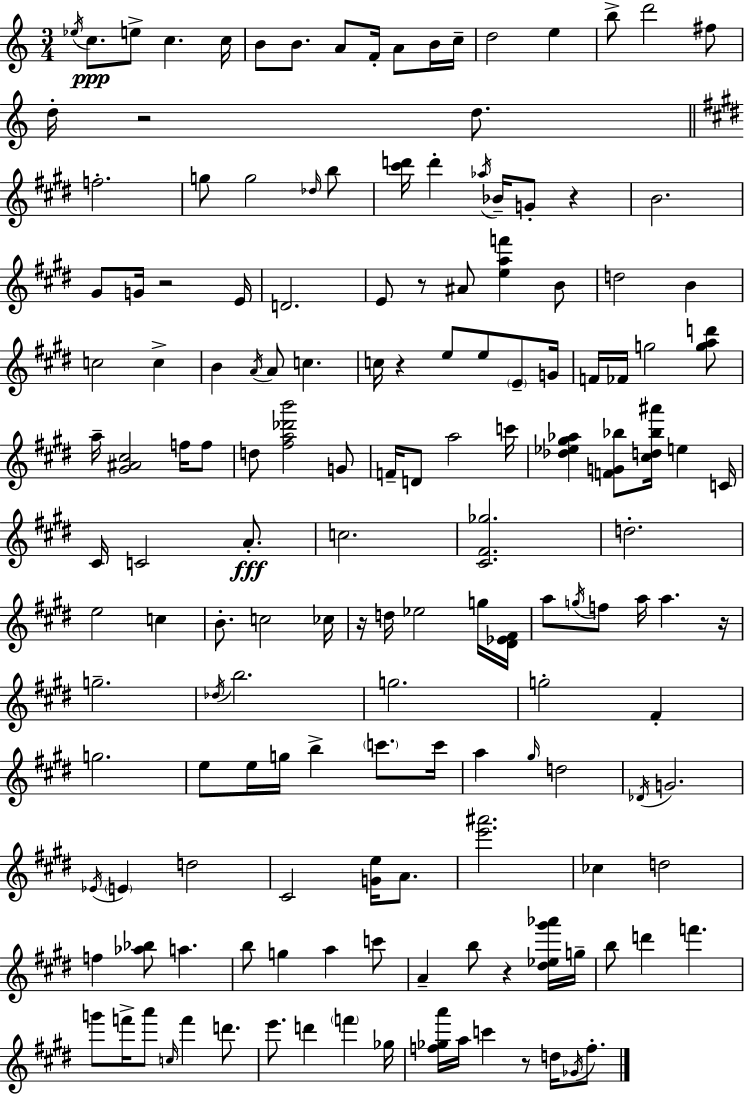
{Eb5/s} C5/e. E5/e C5/q. C5/s B4/e B4/e. A4/e F4/s A4/e B4/s C5/s D5/h E5/q B5/e D6/h F#5/e D5/s R/h D5/e. F5/h. G5/e G5/h {Db5/s} B5/e [C#6,D6]/s D6/q {Ab5/s} Bb4/s G4/e R/q B4/h. G#4/e G4/s R/h E4/s D4/h. E4/e R/e A#4/e [E5,A5,F6]/q B4/e D5/h B4/q C5/h C5/q B4/q {A4/s} A4/e C5/q. C5/s R/q E5/e E5/e E4/e G4/s F4/s Fb4/s G5/h [G5,A5,D6]/e A5/s [G#4,A#4,C#5]/h F5/s F5/e D5/e [F#5,A5,Db6,B6]/h G4/e F4/s D4/e A5/h C6/s [Db5,Eb5,G#5,Ab5]/q [F4,G4,Bb5]/e [C#5,D5,Bb5,A#6]/s E5/q C4/s C#4/s C4/h A4/e. C5/h. [C#4,F#4,Gb5]/h. D5/h. E5/h C5/q B4/e. C5/h Cb5/s R/s D5/s Eb5/h G5/s [D#4,Eb4,F#4]/s A5/e {G5/s} F5/e A5/s A5/q. R/s G5/h. {Db5/s} B5/h. G5/h. G5/h F#4/q G5/h. E5/e E5/s G5/s B5/q C6/e. C6/s A5/q {G#5/s} D5/h {Db4/s} G4/h. {Eb4/s} E4/q D5/h C#4/h [G4,E5]/s A4/e. [E6,A#6]/h. Cb5/q D5/h F5/q [Ab5,Bb5]/e A5/q. B5/e G5/q A5/q C6/e A4/q B5/e R/q [D#5,Eb5,G#6,Ab6]/s G5/s B5/e D6/q F6/q. G6/e F6/s A6/e {C5/s} F6/q D6/e. E6/e. D6/q F6/q Gb5/s [F5,Gb5,A6]/s A5/s C6/q R/e D5/s {Gb4/s} F5/e.